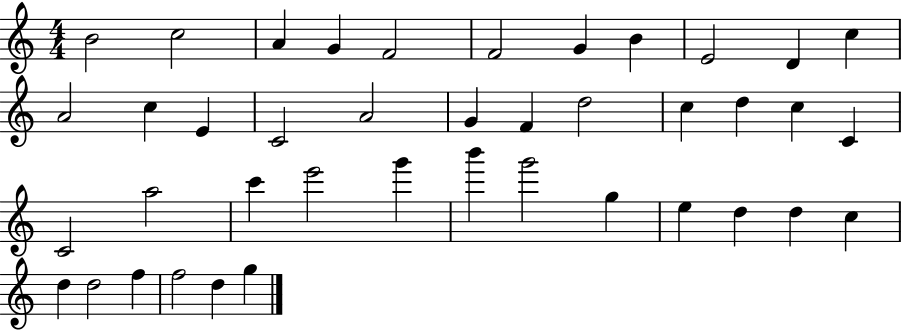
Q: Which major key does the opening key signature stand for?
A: C major